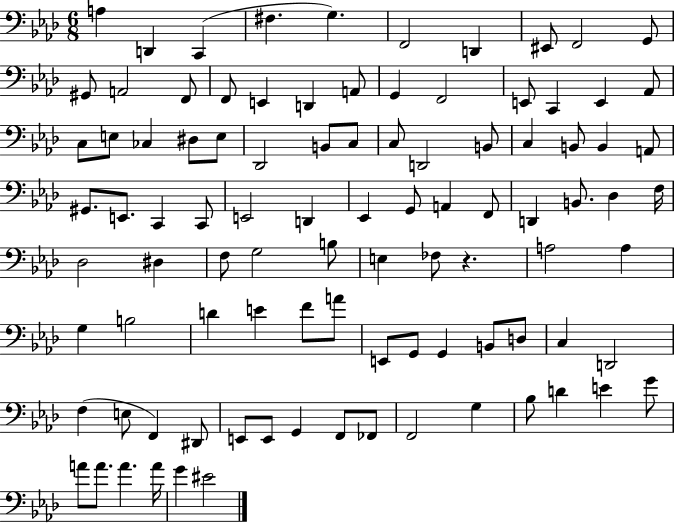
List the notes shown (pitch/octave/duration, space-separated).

A3/q D2/q C2/q F#3/q. G3/q. F2/h D2/q E#2/e F2/h G2/e G#2/e A2/h F2/e F2/e E2/q D2/q A2/e G2/q F2/h E2/e C2/q E2/q Ab2/e C3/e E3/e Cb3/q D#3/e E3/e Db2/h B2/e C3/e C3/e D2/h B2/e C3/q B2/e B2/q A2/e G#2/e. E2/e. C2/q C2/e E2/h D2/q Eb2/q G2/e A2/q F2/e D2/q B2/e. Db3/q F3/s Db3/h D#3/q F3/e G3/h B3/e E3/q Fb3/e R/q. A3/h A3/q G3/q B3/h D4/q E4/q F4/e A4/e E2/e G2/e G2/q B2/e D3/e C3/q D2/h F3/q E3/e F2/q D#2/e E2/e E2/e G2/q F2/e Fb2/e F2/h G3/q Bb3/e D4/q E4/q G4/e A4/e A4/e. A4/q. A4/s G4/q E#4/h